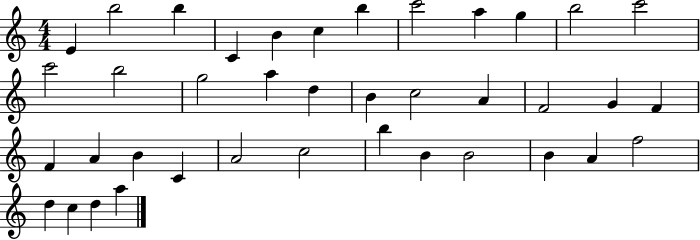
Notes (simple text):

E4/q B5/h B5/q C4/q B4/q C5/q B5/q C6/h A5/q G5/q B5/h C6/h C6/h B5/h G5/h A5/q D5/q B4/q C5/h A4/q F4/h G4/q F4/q F4/q A4/q B4/q C4/q A4/h C5/h B5/q B4/q B4/h B4/q A4/q F5/h D5/q C5/q D5/q A5/q